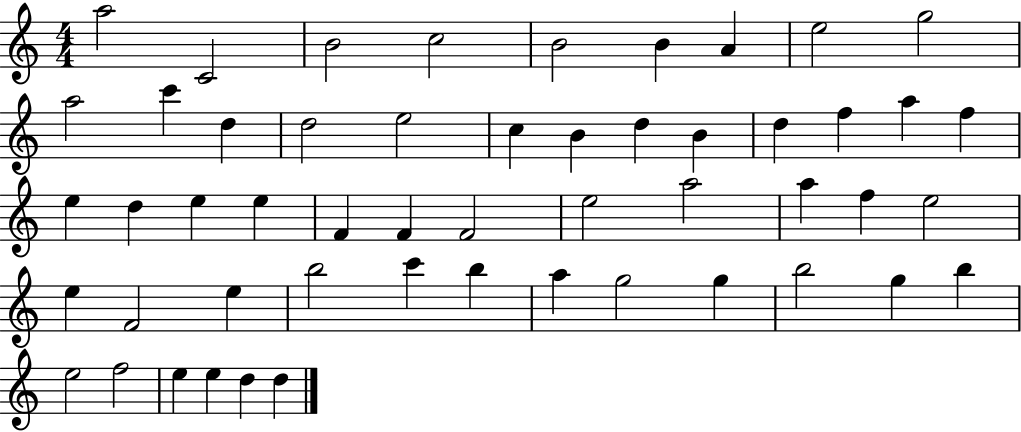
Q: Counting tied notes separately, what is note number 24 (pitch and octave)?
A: D5